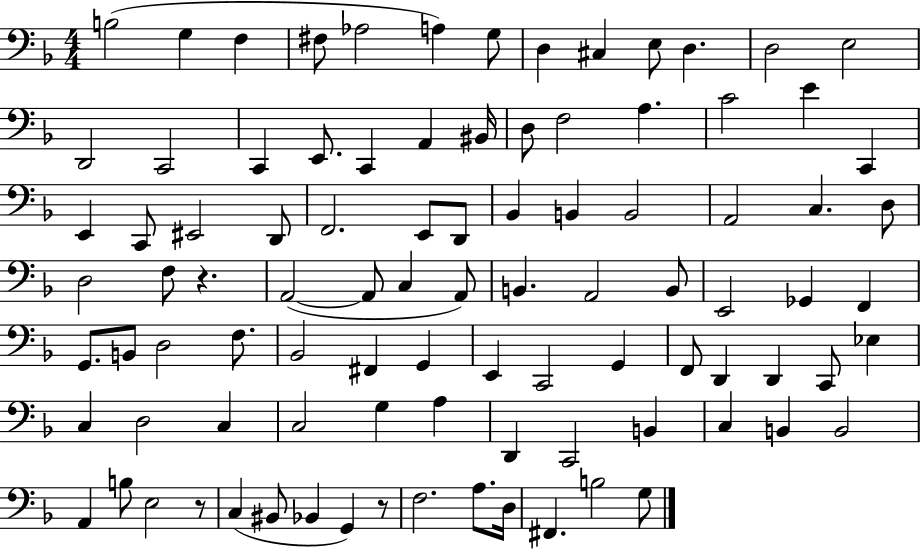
X:1
T:
M:4/4
L:1/8
K:F clef=bass
(=B,4 G,2 F,2 | ^F, _A,4 =A,2) G, | D,2 ^C,2 E, D,3 | D,4 E,4 |
D,,4 C,,4 | C,,2 E,,3/2 C,,2 A,,2 ^B,,/2 | D, F,4 A,3 | C4 E2 C,,2 |
E,,2 C,, ^E,,4 D,, | F,,6 E,, D,, | B,,2 =B,,2 =B,,4 | A,,4 C,3 D, |
D,4 F, z3 | (A,,4- A,, C,2 A,,) | =B,,3 A,,4 =B,, | E,,4 _G,,2 F,,2 |
G,,3/2 =B,, D,4 F,3/2 | B,,4 ^F,,2 G,,2 | E,,2 C,,4 G,,2 | F,, D,,2 D,,2 C,, _E,2 |
C,2 D,4 C,2 | C,4 G,2 A,2 | D,,2 C,,4 =B,,2 | C,2 =B,,2 =B,,4 |
A,,2 =B, E,4 z | (C,2 ^B,, _B,,2 G,,2) z | F,6 A,3/2 D,/2 | ^F,,3 =B,4 G, |]